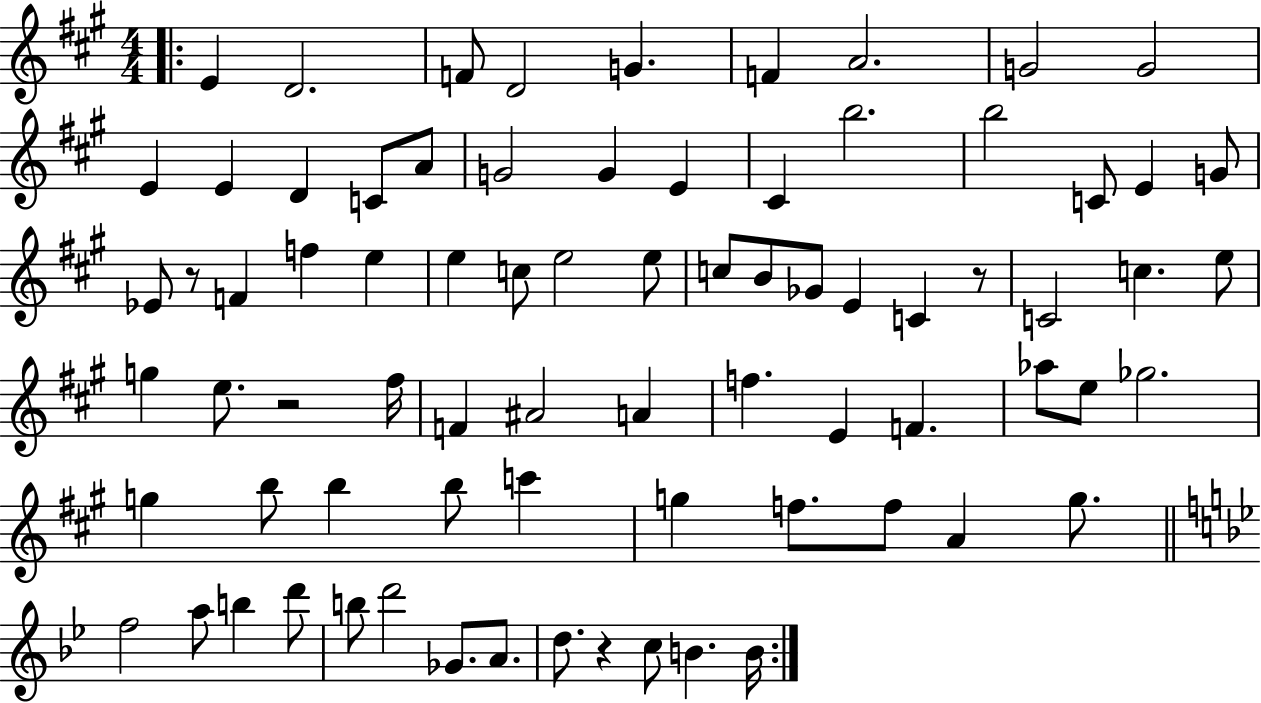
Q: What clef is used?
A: treble